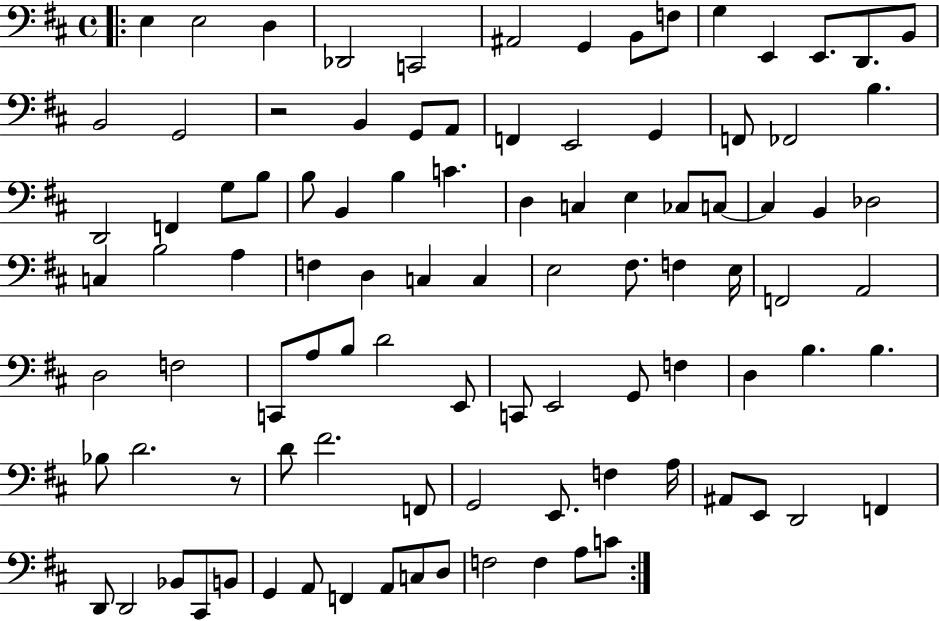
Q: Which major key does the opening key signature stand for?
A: D major